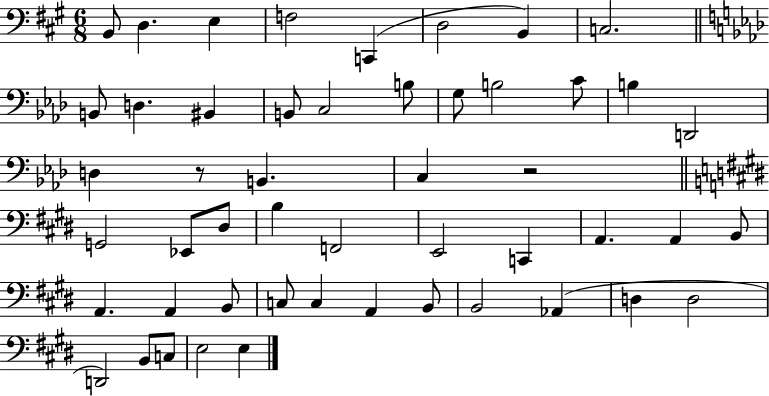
B2/e D3/q. E3/q F3/h C2/q D3/h B2/q C3/h. B2/e D3/q. B#2/q B2/e C3/h B3/e G3/e B3/h C4/e B3/q D2/h D3/q R/e B2/q. C3/q R/h G2/h Eb2/e D#3/e B3/q F2/h E2/h C2/q A2/q. A2/q B2/e A2/q. A2/q B2/e C3/e C3/q A2/q B2/e B2/h Ab2/q D3/q D3/h D2/h B2/e C3/e E3/h E3/q